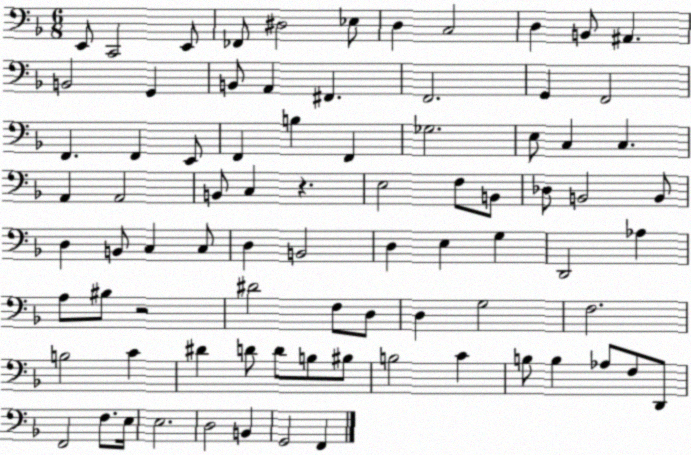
X:1
T:
M:6/8
L:1/8
K:F clef=bass
E,, C,,4 E,, | _F,, ^D,4 _E, | D,2 C,4 | D,2 =B,, ^A,,3 |
=B,,4 G,,2 | =B,, A,,2 ^F,,3 | F,,6 | G,,2 F,,4 |
F,,3 F,,2 E,, | F,,2 =B,2 F,,2 | _G,6 | E, C,2 C,3 |
A,,2 A,,4 | =B,, C,2 z3 | E,4 F, =B,, | _D, =B,,4 =B,, |
D,2 =B,, C,2 C, | D,2 =B,,4 | D,2 E,2 G,2 | D,,4 _A,2 |
A, ^B, z4 | ^D4 F, =D, | D,2 G,4 | F,6 |
=B,4 C2 | ^D2 =D =D =B, ^B, | =B,4 C2 | =B, =B,2 _A, F, D,, |
F,,4 F,3/2 E,/2 | E,6 | D,4 =B,,2 | G,,4 F,,2 |]